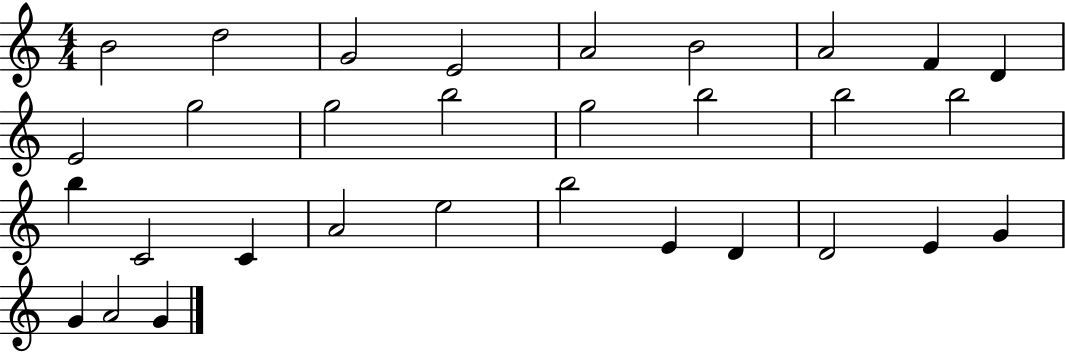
X:1
T:
M:4/4
L:1/8
K:C
B4 d4 | G4 E4 | A4 B4 | A4 F2 D2 |
E4 g4 | g4 b4 | g4 b4 | b4 b4 |
b2 C4 C2 | A4 e4 | b4 E2 D2 | D4 E2 G2 |
G2 A4 G2 |]